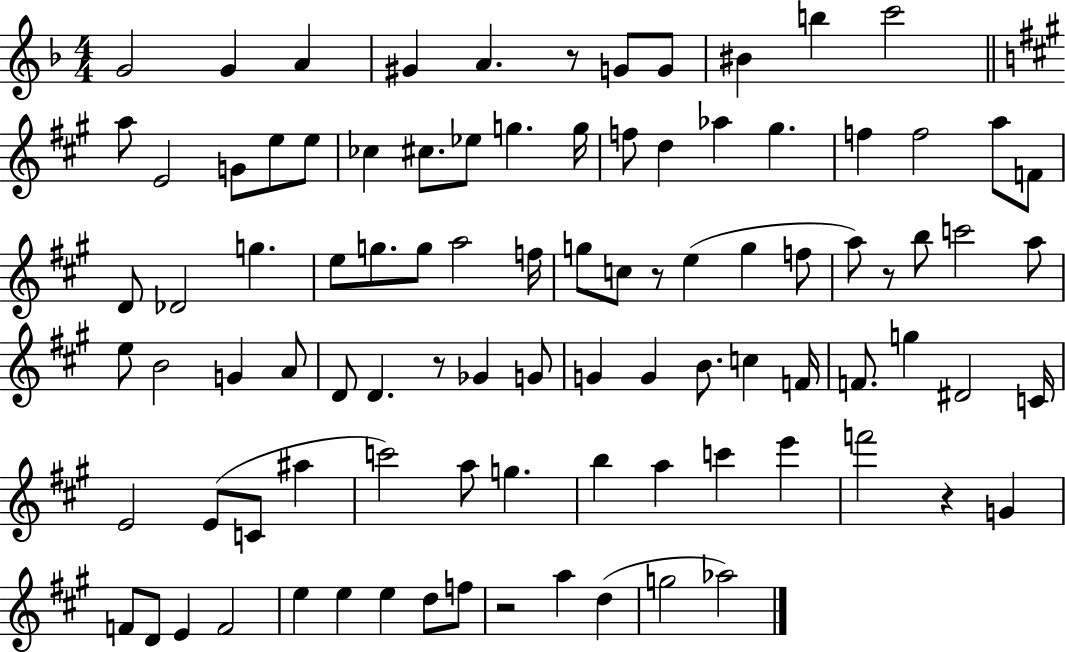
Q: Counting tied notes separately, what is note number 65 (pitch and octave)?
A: C4